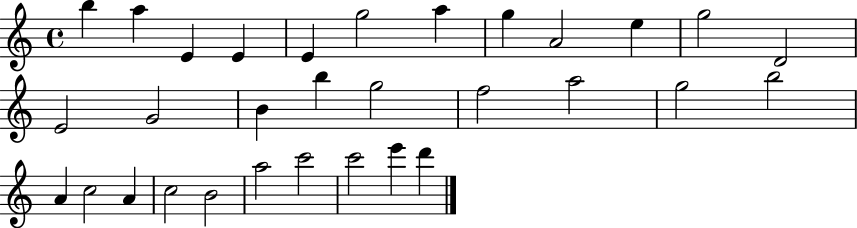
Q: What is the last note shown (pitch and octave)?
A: D6